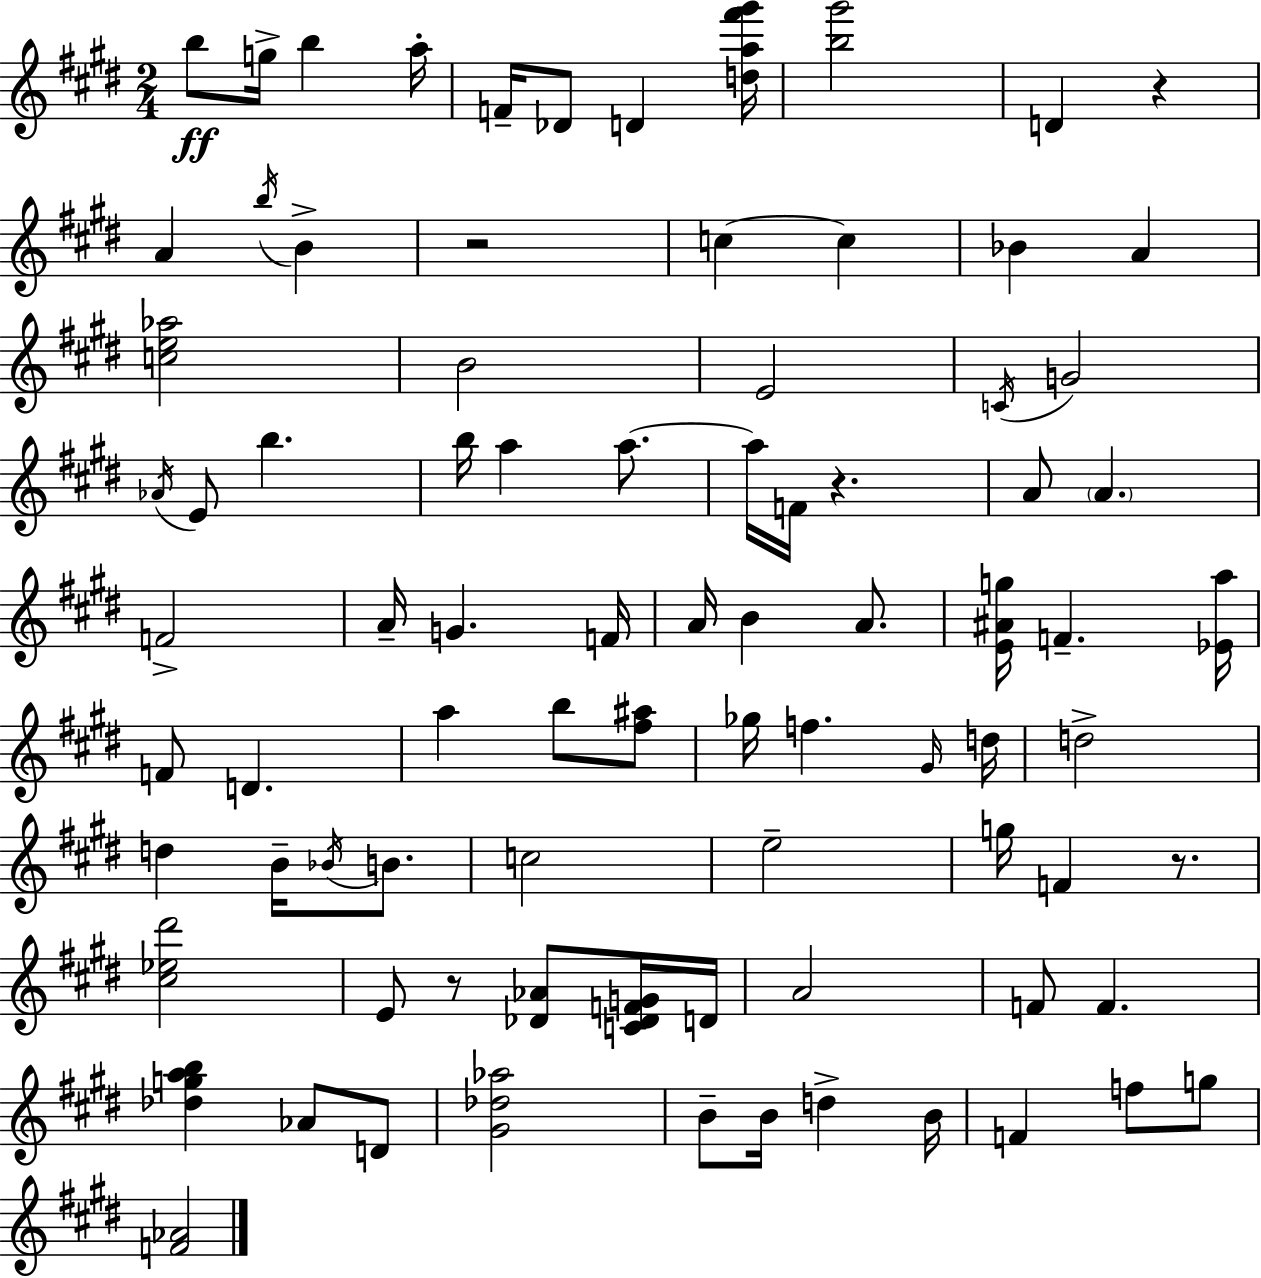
X:1
T:
M:2/4
L:1/8
K:E
!ff!b !accent!=g/2 b2 .a/2 | !tenuto!=F/2 _D =D2 [=da^f'g']/2 | [bg']4 | =D2 z2 |
A2 {/b/2} !accent!B2 | z4 | =c2- =c2 | _B2 A2 |
[=ce_a]4 | B4 | E4 | {/=C/2} =G4 |
{/_A/2} E b3 | b/2 a2 a3/2- | a/2 =F/2 z3 | A A3 |
!accent!=F4 | !tenuto!A/2 =G3 =F/2 | A/2 B2 A3/2 | [E^A=g]/2 !tenuto!=F3 [_E=a]/2 |
=F =D3 | a2 b [f^a] | _g/2 =f3 {^G/2} =d/2 | !accent!=d4 |
=d2 !tenuto!B/2 {/_B/2} =B3/2 | =c4 | !tenuto!e4 | =g/2 =F2 z3/2 |
[c_ed']4 | E z [_D_A] [=C_D=F=G]/2 =D/2 | A4 | =F =F3 |
[_d=gab]2 _A =D | [G_d_a]4 | !tenuto!B B/2 !accent!=d2 B/2 | =F2 =f =g |
[=F_A]4 |]